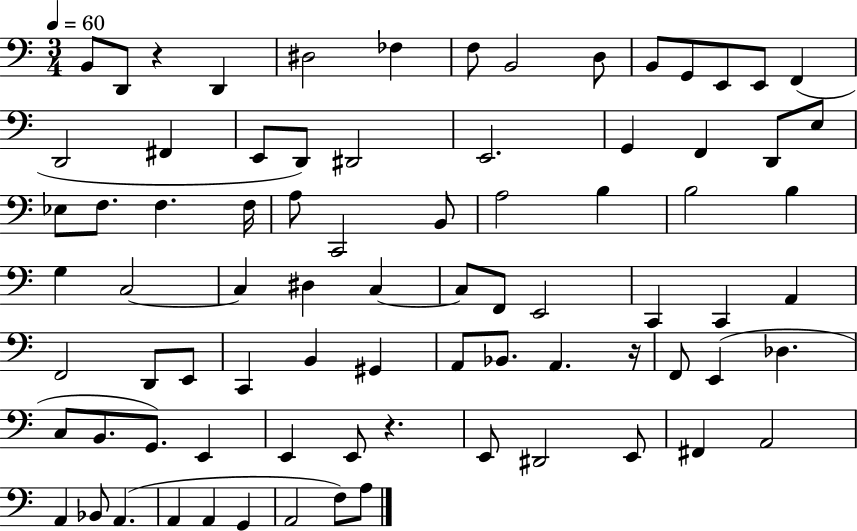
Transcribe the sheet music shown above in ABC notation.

X:1
T:
M:3/4
L:1/8
Q:1/4=60
K:C clef=bass
B,, D,, z2 D,,2 | ^D,4 _F,2 | F, B,,4 D, | B,, G,, E,, E,, (F,,2 |
D,,4 ^F,,2 | E,, D,,) ^D,,4 | E,,6 | G,,2 F,,2 D,, E, |
_E, F,3/2 F,3 F,/2 | A, C,,4 B,, | A,4 B,2 | B,4 B,2 |
G,2 C,4- | C,2 ^D,2 C,2- | C, F,, E,,4 | C,,2 C,,2 A,,2 |
F,,4 D,, E,, | C,,2 B,,2 ^G,,2 | A,, _B,,3/2 A,,3 z/2 | F,, (E,,2 _D,3 |
C, B,,3/2 G,,3/2) E,,2 | E,,2 E,, z3 | E,, ^D,,4 E,, | ^F,,2 A,,4 |
A,,2 _B,, (A,,3 | A,,2 A,,2 G,,2 | A,,4 F,) A, |]